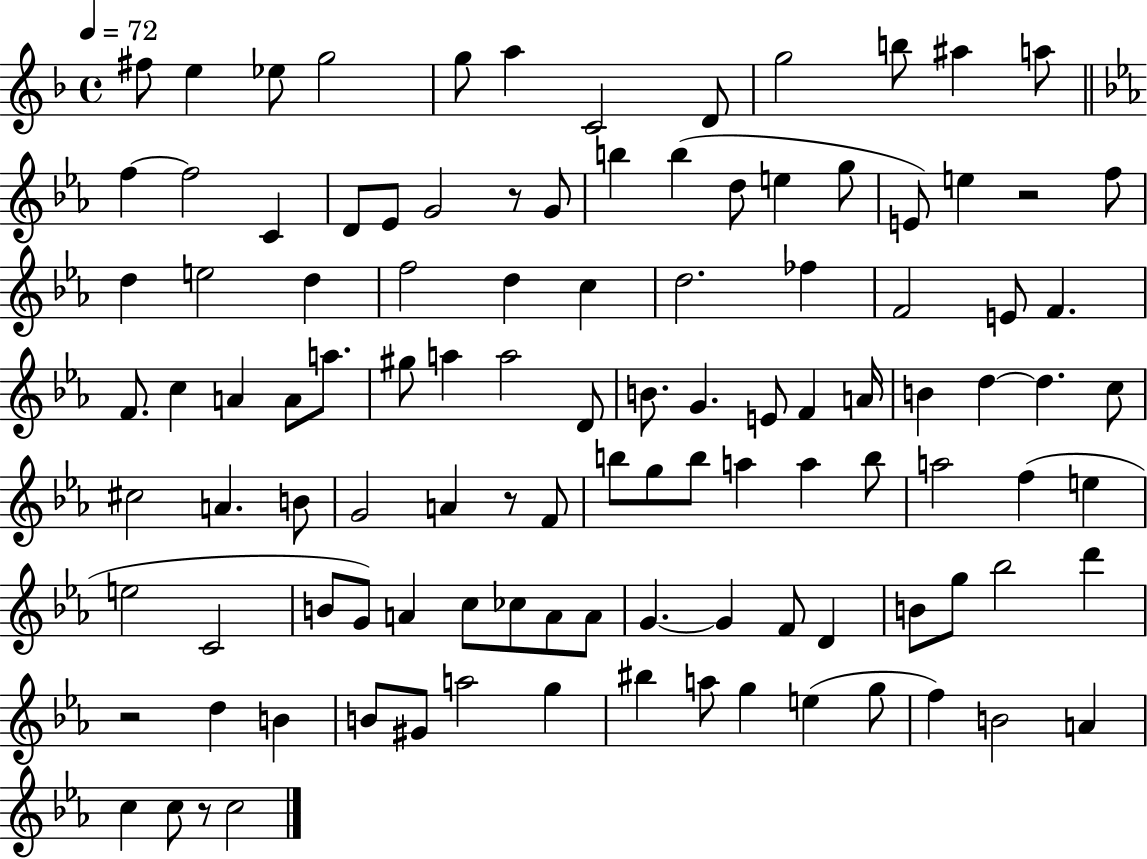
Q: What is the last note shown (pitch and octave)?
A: C5